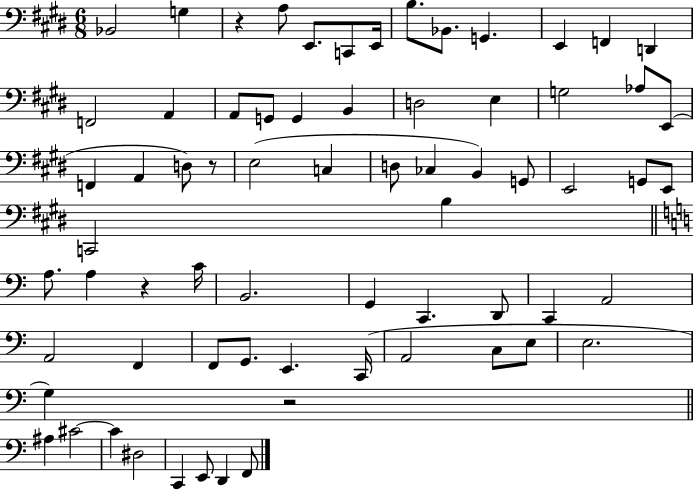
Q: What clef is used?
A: bass